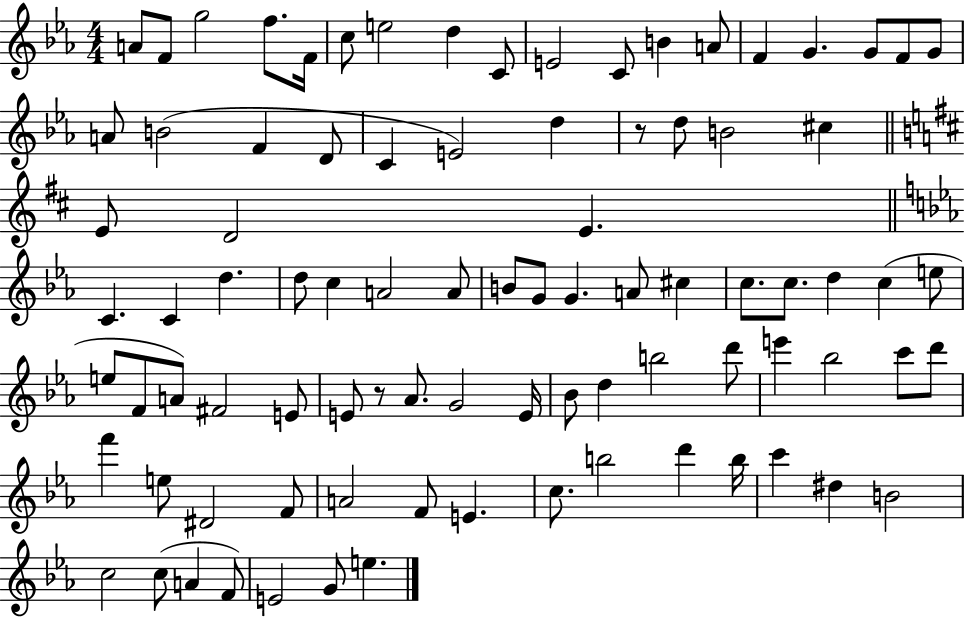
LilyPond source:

{
  \clef treble
  \numericTimeSignature
  \time 4/4
  \key ees \major
  a'8 f'8 g''2 f''8. f'16 | c''8 e''2 d''4 c'8 | e'2 c'8 b'4 a'8 | f'4 g'4. g'8 f'8 g'8 | \break a'8 b'2( f'4 d'8 | c'4 e'2) d''4 | r8 d''8 b'2 cis''4 | \bar "||" \break \key d \major e'8 d'2 e'4. | \bar "||" \break \key c \minor c'4. c'4 d''4. | d''8 c''4 a'2 a'8 | b'8 g'8 g'4. a'8 cis''4 | c''8. c''8. d''4 c''4( e''8 | \break e''8 f'8 a'8) fis'2 e'8 | e'8 r8 aes'8. g'2 e'16 | bes'8 d''4 b''2 d'''8 | e'''4 bes''2 c'''8 d'''8 | \break f'''4 e''8 dis'2 f'8 | a'2 f'8 e'4. | c''8. b''2 d'''4 b''16 | c'''4 dis''4 b'2 | \break c''2 c''8( a'4 f'8) | e'2 g'8 e''4. | \bar "|."
}